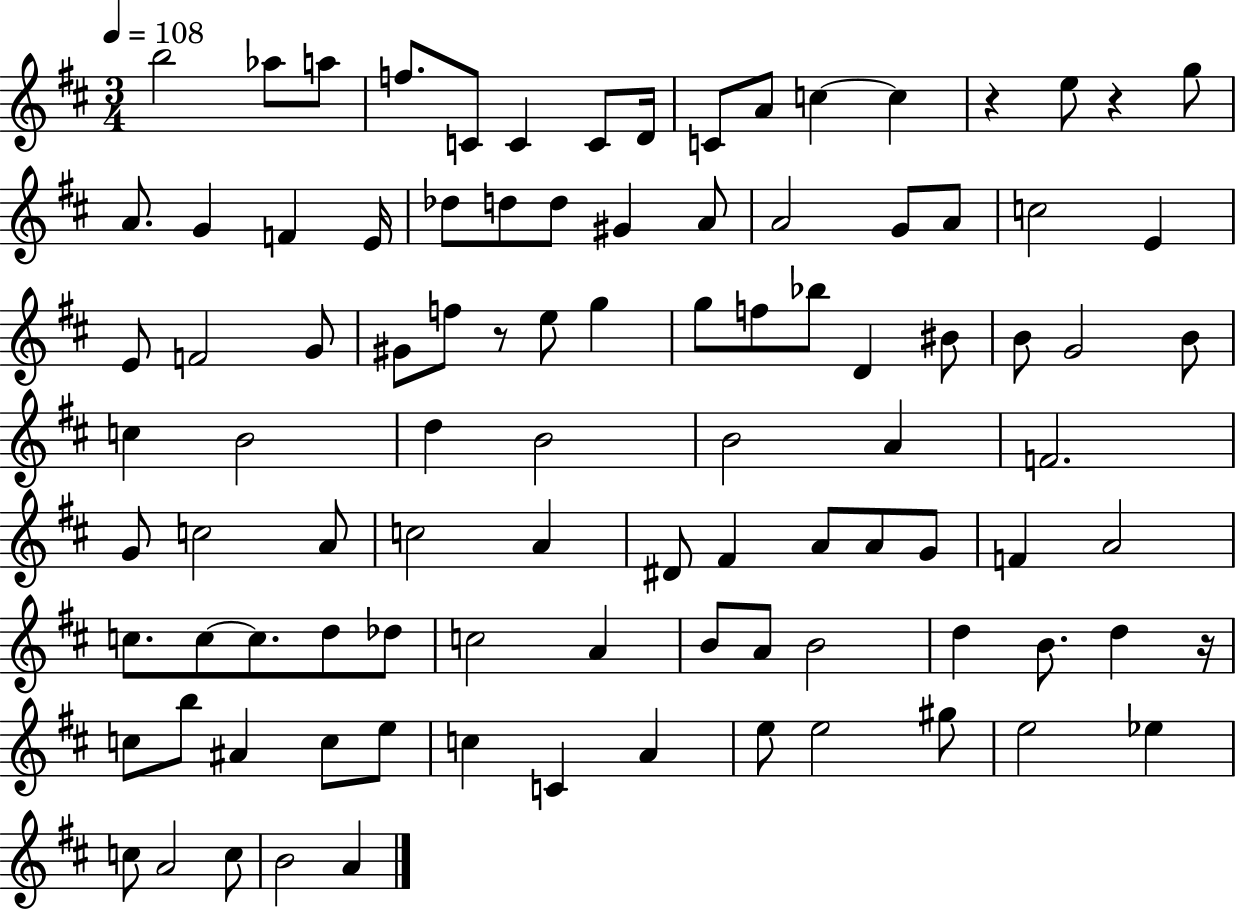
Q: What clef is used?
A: treble